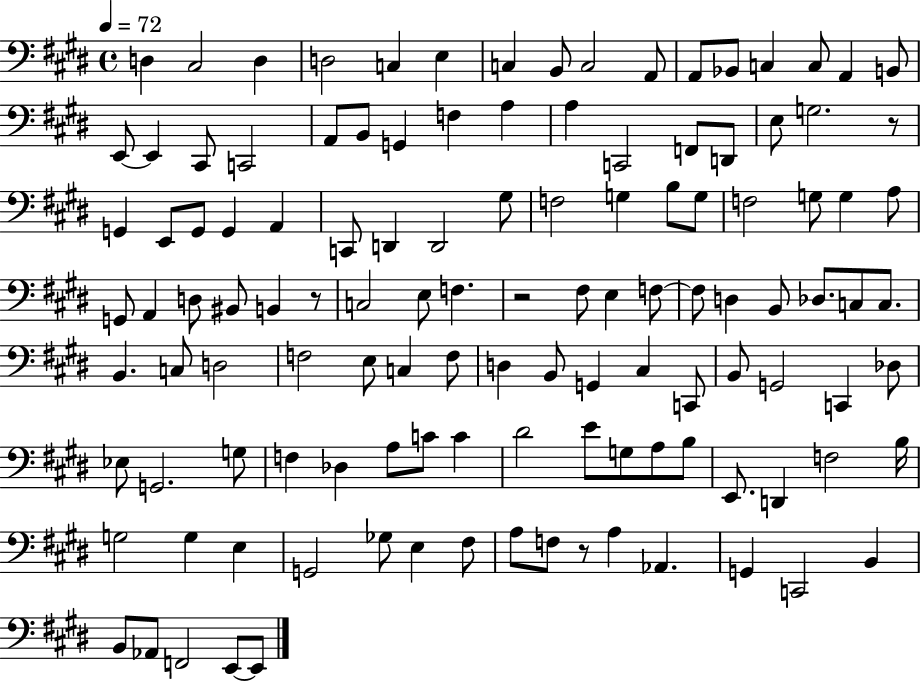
{
  \clef bass
  \time 4/4
  \defaultTimeSignature
  \key e \major
  \tempo 4 = 72
  d4 cis2 d4 | d2 c4 e4 | c4 b,8 c2 a,8 | a,8 bes,8 c4 c8 a,4 b,8 | \break e,8~ e,4 cis,8 c,2 | a,8 b,8 g,4 f4 a4 | a4 c,2 f,8 d,8 | e8 g2. r8 | \break g,4 e,8 g,8 g,4 a,4 | c,8 d,4 d,2 gis8 | f2 g4 b8 g8 | f2 g8 g4 a8 | \break g,8 a,4 d8 bis,8 b,4 r8 | c2 e8 f4. | r2 fis8 e4 f8~ | f8 d4 b,8 des8. c8 c8. | \break b,4. c8 d2 | f2 e8 c4 f8 | d4 b,8 g,4 cis4 c,8 | b,8 g,2 c,4 des8 | \break ees8 g,2. g8 | f4 des4 a8 c'8 c'4 | dis'2 e'8 g8 a8 b8 | e,8. d,4 f2 b16 | \break g2 g4 e4 | g,2 ges8 e4 fis8 | a8 f8 r8 a4 aes,4. | g,4 c,2 b,4 | \break b,8 aes,8 f,2 e,8~ e,8 | \bar "|."
}